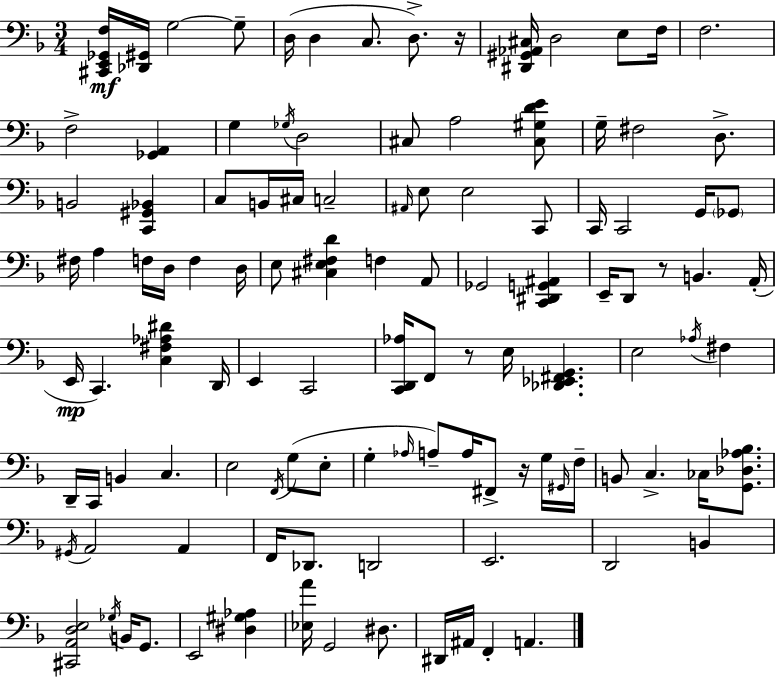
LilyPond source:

{
  \clef bass
  \numericTimeSignature
  \time 3/4
  \key f \major
  <cis, e, ges, f>16\mf <des, gis,>16 g2~ g8-- | d16( d4 c8. d8.->) r16 | <dis, gis, aes, cis>16 d2 e8 f16 | f2. | \break f2-> <ges, a,>4 | g4 \acciaccatura { ges16 } d2 | cis8 a2 <cis gis d' e'>8 | g16-- fis2 d8.-> | \break b,2 <c, gis, bes,>4 | c8 b,16 cis16 c2-- | \grace { ais,16 } e8 e2 c,8 | c,16 c,2 g,16 \parenthesize ges,8 | \break fis16 a4 f16 d16 f4 d16 | e8 <cis e fis d'>4 f4 a,8 | ges,2 <c, dis, g, ais,>4 | e,16-- d,8 r8 b,4. a,16-.( | \break e,16\mp c,4.) <c fis aes dis'>4 d,16 | e,4 c,2 | <c, d, aes>16 f,8 r8 e16 <des, ees, fis, g,>4. | e2 \acciaccatura { aes16 } fis4 | \break d,16-- c,16 b,4 c4. | e2 \acciaccatura { f,16 } g8( e8-. | g4-. \grace { aes16 } a8--) a16 fis,8-> r16 g16 \grace { gis,16 } f16-- | b,8 c4.-> ces16 <g, des aes bes>8. | \break \acciaccatura { gis,16 } a,2 a,4 | f,16 des,8. d,2 | e,2. | d,2 b,4 | \break <cis, a, d e>2 \acciaccatura { ges16 } b,16 g,8. | e,2 <dis gis aes>4 | <ees a'>16 g,2 dis8. | dis,16 ais,16 f,4-. a,4. | \break \bar "|."
}